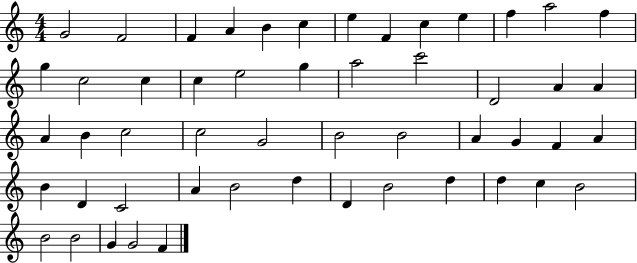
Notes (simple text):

G4/h F4/h F4/q A4/q B4/q C5/q E5/q F4/q C5/q E5/q F5/q A5/h F5/q G5/q C5/h C5/q C5/q E5/h G5/q A5/h C6/h D4/h A4/q A4/q A4/q B4/q C5/h C5/h G4/h B4/h B4/h A4/q G4/q F4/q A4/q B4/q D4/q C4/h A4/q B4/h D5/q D4/q B4/h D5/q D5/q C5/q B4/h B4/h B4/h G4/q G4/h F4/q